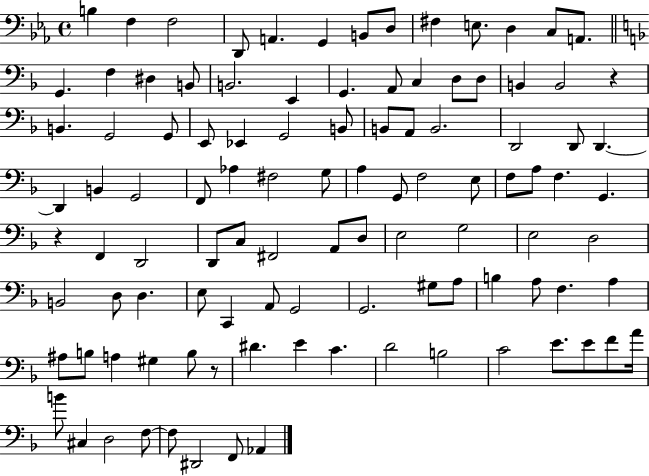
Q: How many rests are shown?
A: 3